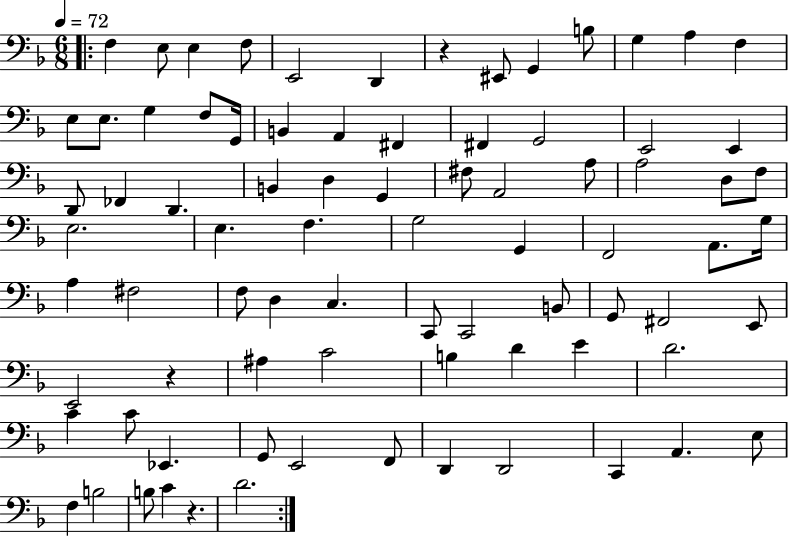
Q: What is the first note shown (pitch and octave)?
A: F3